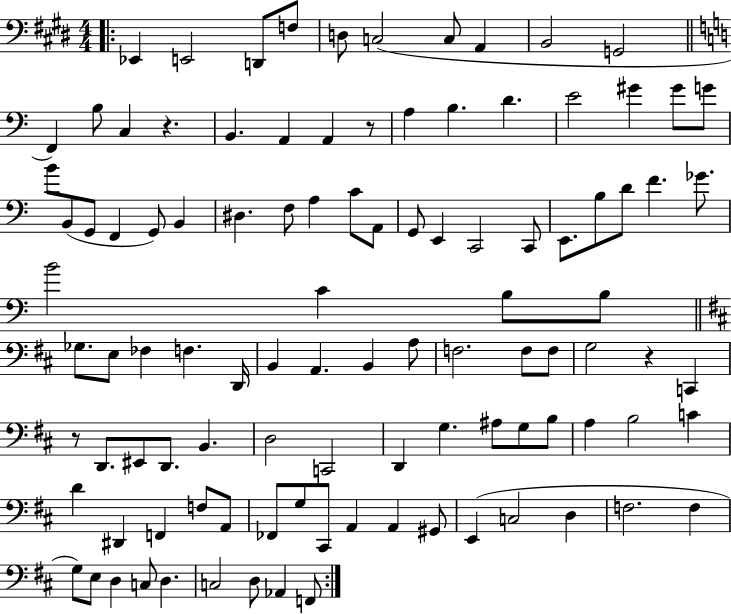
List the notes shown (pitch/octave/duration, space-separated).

Eb2/q E2/h D2/e F3/e D3/e C3/h C3/e A2/q B2/h G2/h F2/q B3/e C3/q R/q. B2/q. A2/q A2/q R/e A3/q B3/q. D4/q. E4/h G#4/q G#4/e G4/e B4/e B2/e G2/e F2/q G2/e B2/q D#3/q. F3/e A3/q C4/e A2/e G2/e E2/q C2/h C2/e E2/e. B3/e D4/e F4/q. Gb4/e. B4/h C4/q B3/e B3/e Gb3/e. E3/e Fb3/q F3/q. D2/s B2/q A2/q. B2/q A3/e F3/h. F3/e F3/e G3/h R/q C2/q R/e D2/e. E#2/e D2/e. B2/q. D3/h C2/h D2/q G3/q. A#3/e G3/e B3/e A3/q B3/h C4/q D4/q D#2/q F2/q F3/e A2/e Fb2/e G3/e C#2/e A2/q A2/q G#2/e E2/q C3/h D3/q F3/h. F3/q G3/e E3/e D3/q C3/e D3/q. C3/h D3/e Ab2/q F2/e